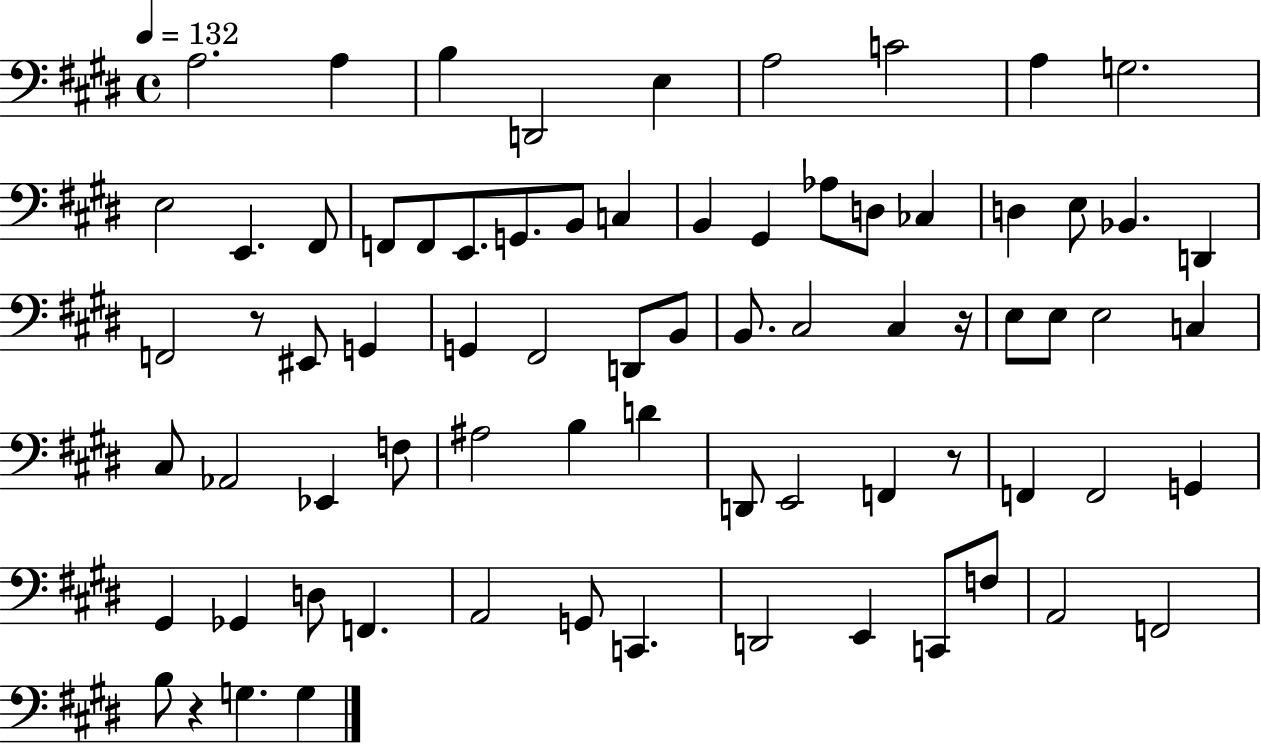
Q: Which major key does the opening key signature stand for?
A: E major